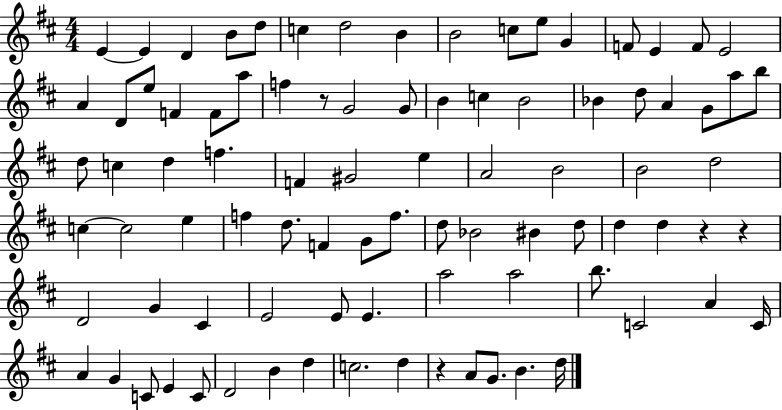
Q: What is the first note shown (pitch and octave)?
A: E4